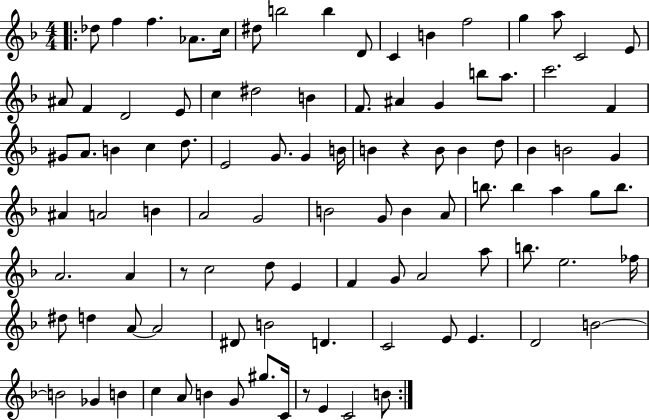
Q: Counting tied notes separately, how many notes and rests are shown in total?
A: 99